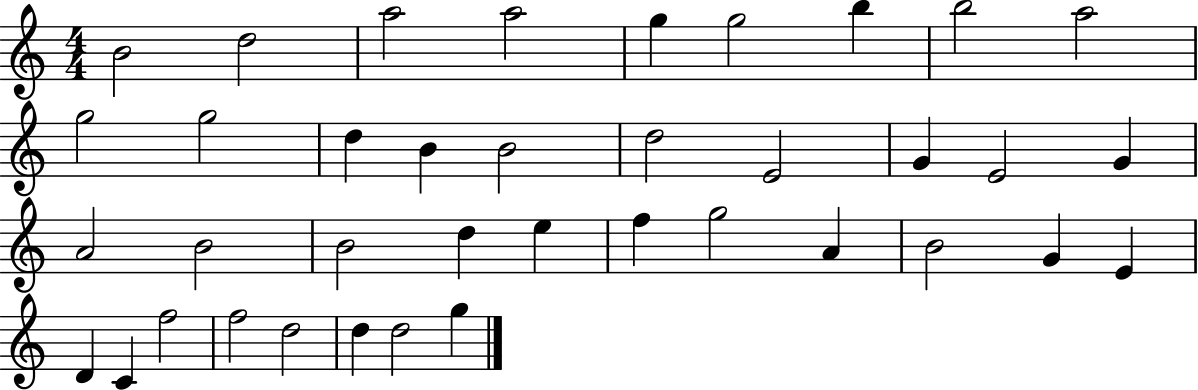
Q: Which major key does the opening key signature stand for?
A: C major